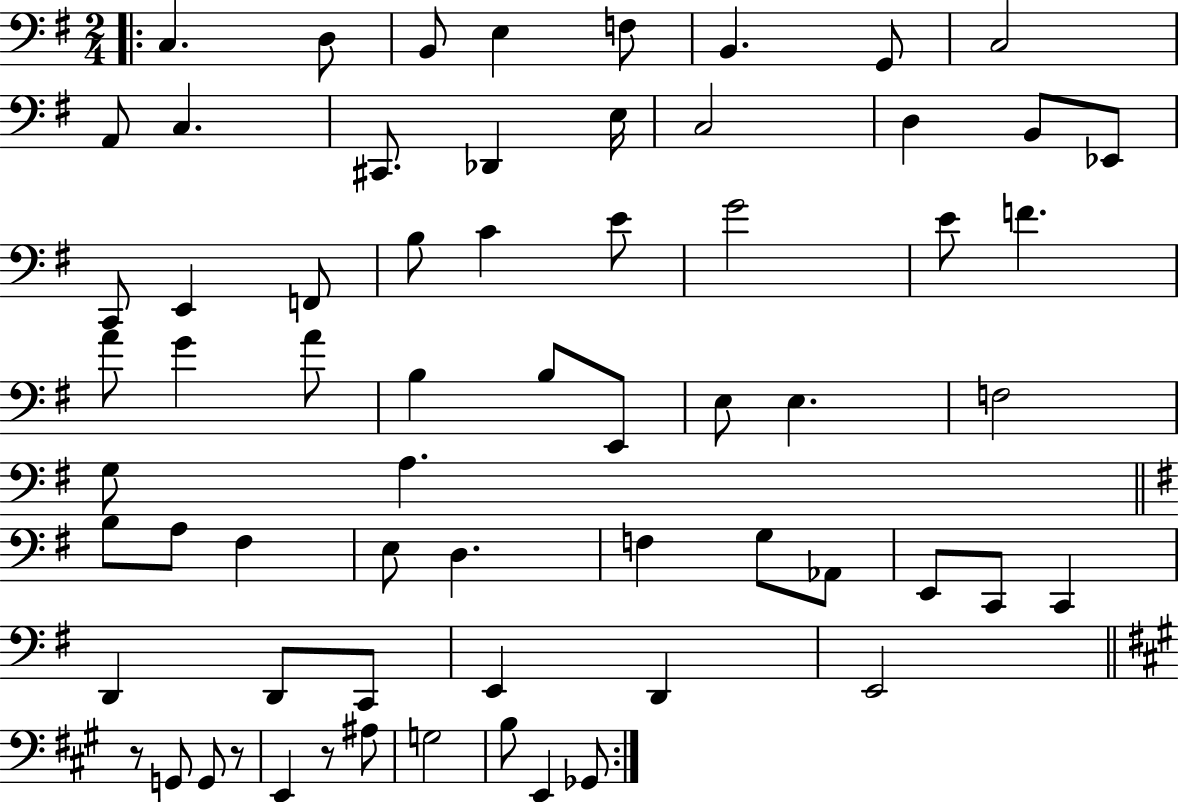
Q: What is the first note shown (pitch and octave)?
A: C3